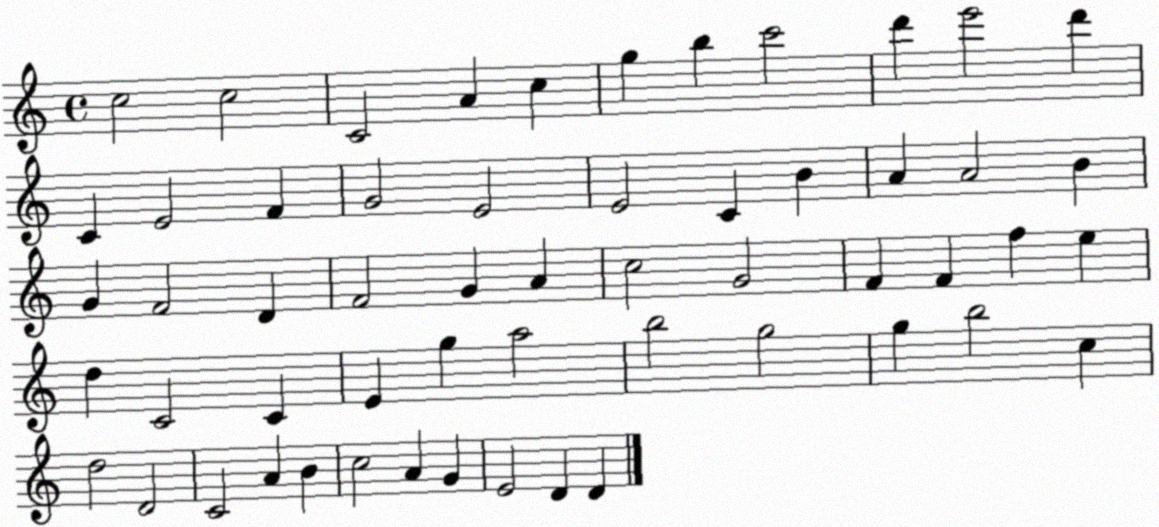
X:1
T:
M:C
L:1/8
K:C
c4 c4 | C4 A2 c2 | g2 b2 c'4 | d'2 e'4 d'2 |
C2 E4 F2 | G4 E4 | E4 C2 B2 | A2 A4 B2 |
G2 F4 D2 | F4 G2 A2 | c4 G4 | F2 F2 f2 e2 |
d2 C4 C2 | E2 g2 a4 | b4 g4 | g2 b4 c2 |
d4 D4 | C4 A2 B2 | c4 A2 G2 | E4 D2 D2 |]